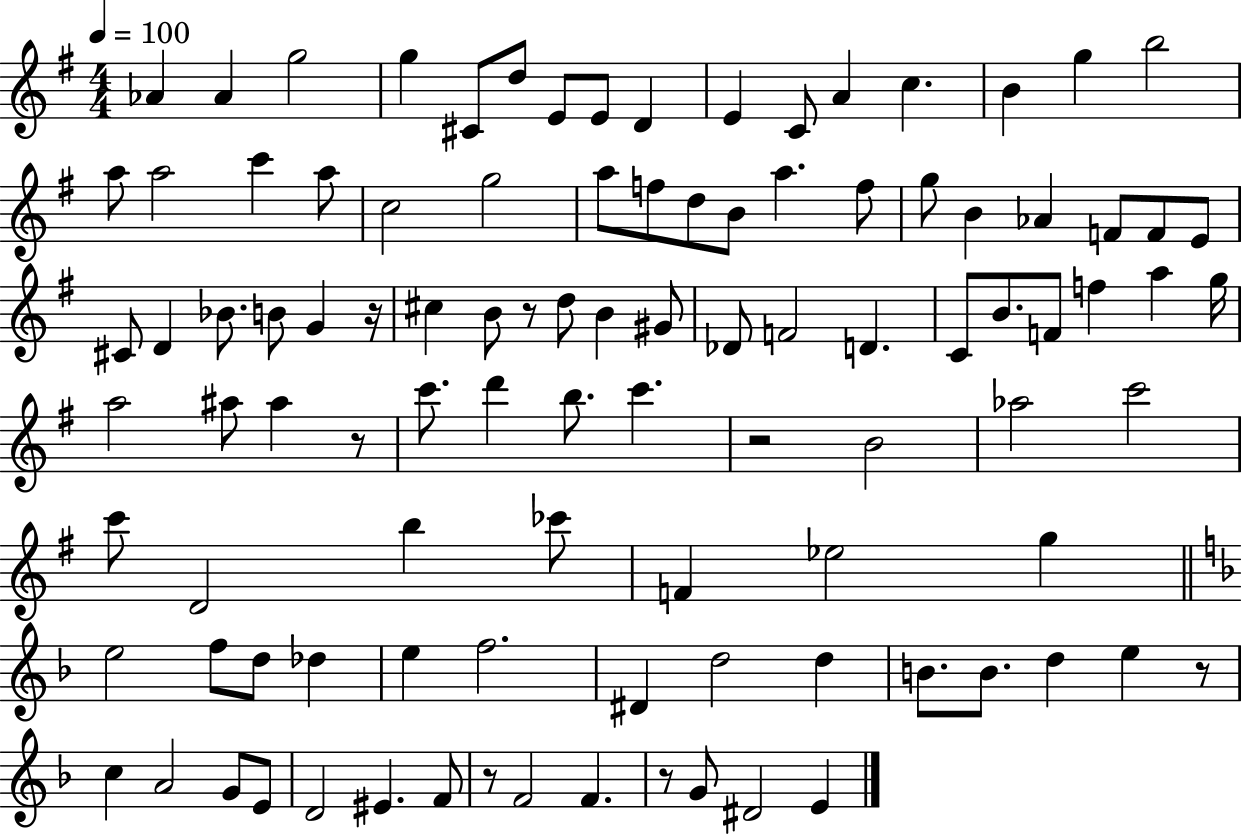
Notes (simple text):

Ab4/q Ab4/q G5/h G5/q C#4/e D5/e E4/e E4/e D4/q E4/q C4/e A4/q C5/q. B4/q G5/q B5/h A5/e A5/h C6/q A5/e C5/h G5/h A5/e F5/e D5/e B4/e A5/q. F5/e G5/e B4/q Ab4/q F4/e F4/e E4/e C#4/e D4/q Bb4/e. B4/e G4/q R/s C#5/q B4/e R/e D5/e B4/q G#4/e Db4/e F4/h D4/q. C4/e B4/e. F4/e F5/q A5/q G5/s A5/h A#5/e A#5/q R/e C6/e. D6/q B5/e. C6/q. R/h B4/h Ab5/h C6/h C6/e D4/h B5/q Cb6/e F4/q Eb5/h G5/q E5/h F5/e D5/e Db5/q E5/q F5/h. D#4/q D5/h D5/q B4/e. B4/e. D5/q E5/q R/e C5/q A4/h G4/e E4/e D4/h E#4/q. F4/e R/e F4/h F4/q. R/e G4/e D#4/h E4/q